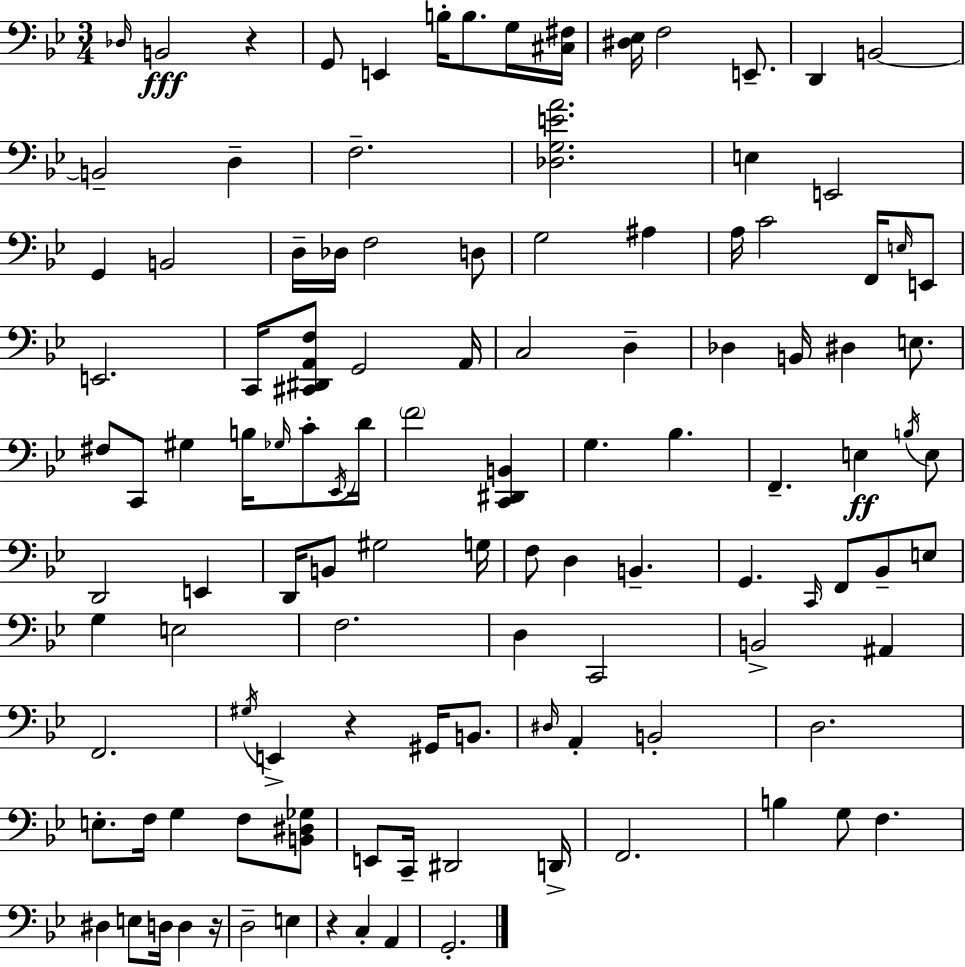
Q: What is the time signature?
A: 3/4